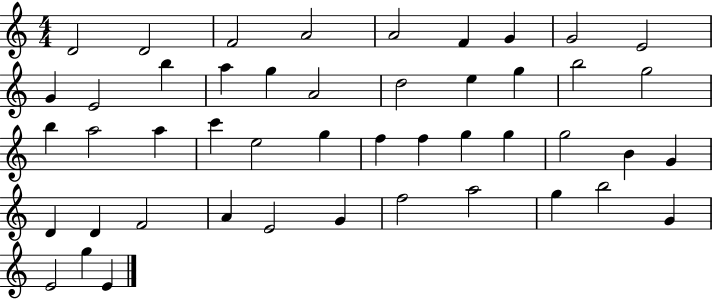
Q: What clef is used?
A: treble